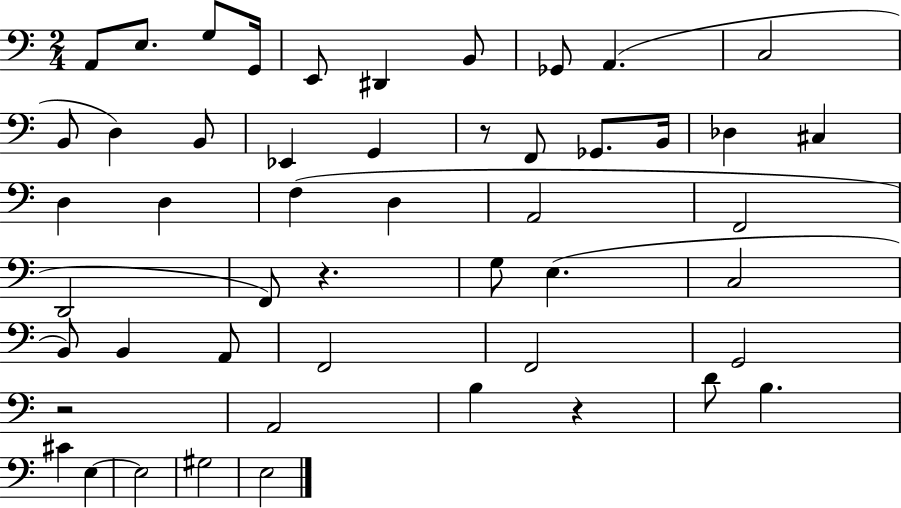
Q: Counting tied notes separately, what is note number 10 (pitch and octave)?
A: C3